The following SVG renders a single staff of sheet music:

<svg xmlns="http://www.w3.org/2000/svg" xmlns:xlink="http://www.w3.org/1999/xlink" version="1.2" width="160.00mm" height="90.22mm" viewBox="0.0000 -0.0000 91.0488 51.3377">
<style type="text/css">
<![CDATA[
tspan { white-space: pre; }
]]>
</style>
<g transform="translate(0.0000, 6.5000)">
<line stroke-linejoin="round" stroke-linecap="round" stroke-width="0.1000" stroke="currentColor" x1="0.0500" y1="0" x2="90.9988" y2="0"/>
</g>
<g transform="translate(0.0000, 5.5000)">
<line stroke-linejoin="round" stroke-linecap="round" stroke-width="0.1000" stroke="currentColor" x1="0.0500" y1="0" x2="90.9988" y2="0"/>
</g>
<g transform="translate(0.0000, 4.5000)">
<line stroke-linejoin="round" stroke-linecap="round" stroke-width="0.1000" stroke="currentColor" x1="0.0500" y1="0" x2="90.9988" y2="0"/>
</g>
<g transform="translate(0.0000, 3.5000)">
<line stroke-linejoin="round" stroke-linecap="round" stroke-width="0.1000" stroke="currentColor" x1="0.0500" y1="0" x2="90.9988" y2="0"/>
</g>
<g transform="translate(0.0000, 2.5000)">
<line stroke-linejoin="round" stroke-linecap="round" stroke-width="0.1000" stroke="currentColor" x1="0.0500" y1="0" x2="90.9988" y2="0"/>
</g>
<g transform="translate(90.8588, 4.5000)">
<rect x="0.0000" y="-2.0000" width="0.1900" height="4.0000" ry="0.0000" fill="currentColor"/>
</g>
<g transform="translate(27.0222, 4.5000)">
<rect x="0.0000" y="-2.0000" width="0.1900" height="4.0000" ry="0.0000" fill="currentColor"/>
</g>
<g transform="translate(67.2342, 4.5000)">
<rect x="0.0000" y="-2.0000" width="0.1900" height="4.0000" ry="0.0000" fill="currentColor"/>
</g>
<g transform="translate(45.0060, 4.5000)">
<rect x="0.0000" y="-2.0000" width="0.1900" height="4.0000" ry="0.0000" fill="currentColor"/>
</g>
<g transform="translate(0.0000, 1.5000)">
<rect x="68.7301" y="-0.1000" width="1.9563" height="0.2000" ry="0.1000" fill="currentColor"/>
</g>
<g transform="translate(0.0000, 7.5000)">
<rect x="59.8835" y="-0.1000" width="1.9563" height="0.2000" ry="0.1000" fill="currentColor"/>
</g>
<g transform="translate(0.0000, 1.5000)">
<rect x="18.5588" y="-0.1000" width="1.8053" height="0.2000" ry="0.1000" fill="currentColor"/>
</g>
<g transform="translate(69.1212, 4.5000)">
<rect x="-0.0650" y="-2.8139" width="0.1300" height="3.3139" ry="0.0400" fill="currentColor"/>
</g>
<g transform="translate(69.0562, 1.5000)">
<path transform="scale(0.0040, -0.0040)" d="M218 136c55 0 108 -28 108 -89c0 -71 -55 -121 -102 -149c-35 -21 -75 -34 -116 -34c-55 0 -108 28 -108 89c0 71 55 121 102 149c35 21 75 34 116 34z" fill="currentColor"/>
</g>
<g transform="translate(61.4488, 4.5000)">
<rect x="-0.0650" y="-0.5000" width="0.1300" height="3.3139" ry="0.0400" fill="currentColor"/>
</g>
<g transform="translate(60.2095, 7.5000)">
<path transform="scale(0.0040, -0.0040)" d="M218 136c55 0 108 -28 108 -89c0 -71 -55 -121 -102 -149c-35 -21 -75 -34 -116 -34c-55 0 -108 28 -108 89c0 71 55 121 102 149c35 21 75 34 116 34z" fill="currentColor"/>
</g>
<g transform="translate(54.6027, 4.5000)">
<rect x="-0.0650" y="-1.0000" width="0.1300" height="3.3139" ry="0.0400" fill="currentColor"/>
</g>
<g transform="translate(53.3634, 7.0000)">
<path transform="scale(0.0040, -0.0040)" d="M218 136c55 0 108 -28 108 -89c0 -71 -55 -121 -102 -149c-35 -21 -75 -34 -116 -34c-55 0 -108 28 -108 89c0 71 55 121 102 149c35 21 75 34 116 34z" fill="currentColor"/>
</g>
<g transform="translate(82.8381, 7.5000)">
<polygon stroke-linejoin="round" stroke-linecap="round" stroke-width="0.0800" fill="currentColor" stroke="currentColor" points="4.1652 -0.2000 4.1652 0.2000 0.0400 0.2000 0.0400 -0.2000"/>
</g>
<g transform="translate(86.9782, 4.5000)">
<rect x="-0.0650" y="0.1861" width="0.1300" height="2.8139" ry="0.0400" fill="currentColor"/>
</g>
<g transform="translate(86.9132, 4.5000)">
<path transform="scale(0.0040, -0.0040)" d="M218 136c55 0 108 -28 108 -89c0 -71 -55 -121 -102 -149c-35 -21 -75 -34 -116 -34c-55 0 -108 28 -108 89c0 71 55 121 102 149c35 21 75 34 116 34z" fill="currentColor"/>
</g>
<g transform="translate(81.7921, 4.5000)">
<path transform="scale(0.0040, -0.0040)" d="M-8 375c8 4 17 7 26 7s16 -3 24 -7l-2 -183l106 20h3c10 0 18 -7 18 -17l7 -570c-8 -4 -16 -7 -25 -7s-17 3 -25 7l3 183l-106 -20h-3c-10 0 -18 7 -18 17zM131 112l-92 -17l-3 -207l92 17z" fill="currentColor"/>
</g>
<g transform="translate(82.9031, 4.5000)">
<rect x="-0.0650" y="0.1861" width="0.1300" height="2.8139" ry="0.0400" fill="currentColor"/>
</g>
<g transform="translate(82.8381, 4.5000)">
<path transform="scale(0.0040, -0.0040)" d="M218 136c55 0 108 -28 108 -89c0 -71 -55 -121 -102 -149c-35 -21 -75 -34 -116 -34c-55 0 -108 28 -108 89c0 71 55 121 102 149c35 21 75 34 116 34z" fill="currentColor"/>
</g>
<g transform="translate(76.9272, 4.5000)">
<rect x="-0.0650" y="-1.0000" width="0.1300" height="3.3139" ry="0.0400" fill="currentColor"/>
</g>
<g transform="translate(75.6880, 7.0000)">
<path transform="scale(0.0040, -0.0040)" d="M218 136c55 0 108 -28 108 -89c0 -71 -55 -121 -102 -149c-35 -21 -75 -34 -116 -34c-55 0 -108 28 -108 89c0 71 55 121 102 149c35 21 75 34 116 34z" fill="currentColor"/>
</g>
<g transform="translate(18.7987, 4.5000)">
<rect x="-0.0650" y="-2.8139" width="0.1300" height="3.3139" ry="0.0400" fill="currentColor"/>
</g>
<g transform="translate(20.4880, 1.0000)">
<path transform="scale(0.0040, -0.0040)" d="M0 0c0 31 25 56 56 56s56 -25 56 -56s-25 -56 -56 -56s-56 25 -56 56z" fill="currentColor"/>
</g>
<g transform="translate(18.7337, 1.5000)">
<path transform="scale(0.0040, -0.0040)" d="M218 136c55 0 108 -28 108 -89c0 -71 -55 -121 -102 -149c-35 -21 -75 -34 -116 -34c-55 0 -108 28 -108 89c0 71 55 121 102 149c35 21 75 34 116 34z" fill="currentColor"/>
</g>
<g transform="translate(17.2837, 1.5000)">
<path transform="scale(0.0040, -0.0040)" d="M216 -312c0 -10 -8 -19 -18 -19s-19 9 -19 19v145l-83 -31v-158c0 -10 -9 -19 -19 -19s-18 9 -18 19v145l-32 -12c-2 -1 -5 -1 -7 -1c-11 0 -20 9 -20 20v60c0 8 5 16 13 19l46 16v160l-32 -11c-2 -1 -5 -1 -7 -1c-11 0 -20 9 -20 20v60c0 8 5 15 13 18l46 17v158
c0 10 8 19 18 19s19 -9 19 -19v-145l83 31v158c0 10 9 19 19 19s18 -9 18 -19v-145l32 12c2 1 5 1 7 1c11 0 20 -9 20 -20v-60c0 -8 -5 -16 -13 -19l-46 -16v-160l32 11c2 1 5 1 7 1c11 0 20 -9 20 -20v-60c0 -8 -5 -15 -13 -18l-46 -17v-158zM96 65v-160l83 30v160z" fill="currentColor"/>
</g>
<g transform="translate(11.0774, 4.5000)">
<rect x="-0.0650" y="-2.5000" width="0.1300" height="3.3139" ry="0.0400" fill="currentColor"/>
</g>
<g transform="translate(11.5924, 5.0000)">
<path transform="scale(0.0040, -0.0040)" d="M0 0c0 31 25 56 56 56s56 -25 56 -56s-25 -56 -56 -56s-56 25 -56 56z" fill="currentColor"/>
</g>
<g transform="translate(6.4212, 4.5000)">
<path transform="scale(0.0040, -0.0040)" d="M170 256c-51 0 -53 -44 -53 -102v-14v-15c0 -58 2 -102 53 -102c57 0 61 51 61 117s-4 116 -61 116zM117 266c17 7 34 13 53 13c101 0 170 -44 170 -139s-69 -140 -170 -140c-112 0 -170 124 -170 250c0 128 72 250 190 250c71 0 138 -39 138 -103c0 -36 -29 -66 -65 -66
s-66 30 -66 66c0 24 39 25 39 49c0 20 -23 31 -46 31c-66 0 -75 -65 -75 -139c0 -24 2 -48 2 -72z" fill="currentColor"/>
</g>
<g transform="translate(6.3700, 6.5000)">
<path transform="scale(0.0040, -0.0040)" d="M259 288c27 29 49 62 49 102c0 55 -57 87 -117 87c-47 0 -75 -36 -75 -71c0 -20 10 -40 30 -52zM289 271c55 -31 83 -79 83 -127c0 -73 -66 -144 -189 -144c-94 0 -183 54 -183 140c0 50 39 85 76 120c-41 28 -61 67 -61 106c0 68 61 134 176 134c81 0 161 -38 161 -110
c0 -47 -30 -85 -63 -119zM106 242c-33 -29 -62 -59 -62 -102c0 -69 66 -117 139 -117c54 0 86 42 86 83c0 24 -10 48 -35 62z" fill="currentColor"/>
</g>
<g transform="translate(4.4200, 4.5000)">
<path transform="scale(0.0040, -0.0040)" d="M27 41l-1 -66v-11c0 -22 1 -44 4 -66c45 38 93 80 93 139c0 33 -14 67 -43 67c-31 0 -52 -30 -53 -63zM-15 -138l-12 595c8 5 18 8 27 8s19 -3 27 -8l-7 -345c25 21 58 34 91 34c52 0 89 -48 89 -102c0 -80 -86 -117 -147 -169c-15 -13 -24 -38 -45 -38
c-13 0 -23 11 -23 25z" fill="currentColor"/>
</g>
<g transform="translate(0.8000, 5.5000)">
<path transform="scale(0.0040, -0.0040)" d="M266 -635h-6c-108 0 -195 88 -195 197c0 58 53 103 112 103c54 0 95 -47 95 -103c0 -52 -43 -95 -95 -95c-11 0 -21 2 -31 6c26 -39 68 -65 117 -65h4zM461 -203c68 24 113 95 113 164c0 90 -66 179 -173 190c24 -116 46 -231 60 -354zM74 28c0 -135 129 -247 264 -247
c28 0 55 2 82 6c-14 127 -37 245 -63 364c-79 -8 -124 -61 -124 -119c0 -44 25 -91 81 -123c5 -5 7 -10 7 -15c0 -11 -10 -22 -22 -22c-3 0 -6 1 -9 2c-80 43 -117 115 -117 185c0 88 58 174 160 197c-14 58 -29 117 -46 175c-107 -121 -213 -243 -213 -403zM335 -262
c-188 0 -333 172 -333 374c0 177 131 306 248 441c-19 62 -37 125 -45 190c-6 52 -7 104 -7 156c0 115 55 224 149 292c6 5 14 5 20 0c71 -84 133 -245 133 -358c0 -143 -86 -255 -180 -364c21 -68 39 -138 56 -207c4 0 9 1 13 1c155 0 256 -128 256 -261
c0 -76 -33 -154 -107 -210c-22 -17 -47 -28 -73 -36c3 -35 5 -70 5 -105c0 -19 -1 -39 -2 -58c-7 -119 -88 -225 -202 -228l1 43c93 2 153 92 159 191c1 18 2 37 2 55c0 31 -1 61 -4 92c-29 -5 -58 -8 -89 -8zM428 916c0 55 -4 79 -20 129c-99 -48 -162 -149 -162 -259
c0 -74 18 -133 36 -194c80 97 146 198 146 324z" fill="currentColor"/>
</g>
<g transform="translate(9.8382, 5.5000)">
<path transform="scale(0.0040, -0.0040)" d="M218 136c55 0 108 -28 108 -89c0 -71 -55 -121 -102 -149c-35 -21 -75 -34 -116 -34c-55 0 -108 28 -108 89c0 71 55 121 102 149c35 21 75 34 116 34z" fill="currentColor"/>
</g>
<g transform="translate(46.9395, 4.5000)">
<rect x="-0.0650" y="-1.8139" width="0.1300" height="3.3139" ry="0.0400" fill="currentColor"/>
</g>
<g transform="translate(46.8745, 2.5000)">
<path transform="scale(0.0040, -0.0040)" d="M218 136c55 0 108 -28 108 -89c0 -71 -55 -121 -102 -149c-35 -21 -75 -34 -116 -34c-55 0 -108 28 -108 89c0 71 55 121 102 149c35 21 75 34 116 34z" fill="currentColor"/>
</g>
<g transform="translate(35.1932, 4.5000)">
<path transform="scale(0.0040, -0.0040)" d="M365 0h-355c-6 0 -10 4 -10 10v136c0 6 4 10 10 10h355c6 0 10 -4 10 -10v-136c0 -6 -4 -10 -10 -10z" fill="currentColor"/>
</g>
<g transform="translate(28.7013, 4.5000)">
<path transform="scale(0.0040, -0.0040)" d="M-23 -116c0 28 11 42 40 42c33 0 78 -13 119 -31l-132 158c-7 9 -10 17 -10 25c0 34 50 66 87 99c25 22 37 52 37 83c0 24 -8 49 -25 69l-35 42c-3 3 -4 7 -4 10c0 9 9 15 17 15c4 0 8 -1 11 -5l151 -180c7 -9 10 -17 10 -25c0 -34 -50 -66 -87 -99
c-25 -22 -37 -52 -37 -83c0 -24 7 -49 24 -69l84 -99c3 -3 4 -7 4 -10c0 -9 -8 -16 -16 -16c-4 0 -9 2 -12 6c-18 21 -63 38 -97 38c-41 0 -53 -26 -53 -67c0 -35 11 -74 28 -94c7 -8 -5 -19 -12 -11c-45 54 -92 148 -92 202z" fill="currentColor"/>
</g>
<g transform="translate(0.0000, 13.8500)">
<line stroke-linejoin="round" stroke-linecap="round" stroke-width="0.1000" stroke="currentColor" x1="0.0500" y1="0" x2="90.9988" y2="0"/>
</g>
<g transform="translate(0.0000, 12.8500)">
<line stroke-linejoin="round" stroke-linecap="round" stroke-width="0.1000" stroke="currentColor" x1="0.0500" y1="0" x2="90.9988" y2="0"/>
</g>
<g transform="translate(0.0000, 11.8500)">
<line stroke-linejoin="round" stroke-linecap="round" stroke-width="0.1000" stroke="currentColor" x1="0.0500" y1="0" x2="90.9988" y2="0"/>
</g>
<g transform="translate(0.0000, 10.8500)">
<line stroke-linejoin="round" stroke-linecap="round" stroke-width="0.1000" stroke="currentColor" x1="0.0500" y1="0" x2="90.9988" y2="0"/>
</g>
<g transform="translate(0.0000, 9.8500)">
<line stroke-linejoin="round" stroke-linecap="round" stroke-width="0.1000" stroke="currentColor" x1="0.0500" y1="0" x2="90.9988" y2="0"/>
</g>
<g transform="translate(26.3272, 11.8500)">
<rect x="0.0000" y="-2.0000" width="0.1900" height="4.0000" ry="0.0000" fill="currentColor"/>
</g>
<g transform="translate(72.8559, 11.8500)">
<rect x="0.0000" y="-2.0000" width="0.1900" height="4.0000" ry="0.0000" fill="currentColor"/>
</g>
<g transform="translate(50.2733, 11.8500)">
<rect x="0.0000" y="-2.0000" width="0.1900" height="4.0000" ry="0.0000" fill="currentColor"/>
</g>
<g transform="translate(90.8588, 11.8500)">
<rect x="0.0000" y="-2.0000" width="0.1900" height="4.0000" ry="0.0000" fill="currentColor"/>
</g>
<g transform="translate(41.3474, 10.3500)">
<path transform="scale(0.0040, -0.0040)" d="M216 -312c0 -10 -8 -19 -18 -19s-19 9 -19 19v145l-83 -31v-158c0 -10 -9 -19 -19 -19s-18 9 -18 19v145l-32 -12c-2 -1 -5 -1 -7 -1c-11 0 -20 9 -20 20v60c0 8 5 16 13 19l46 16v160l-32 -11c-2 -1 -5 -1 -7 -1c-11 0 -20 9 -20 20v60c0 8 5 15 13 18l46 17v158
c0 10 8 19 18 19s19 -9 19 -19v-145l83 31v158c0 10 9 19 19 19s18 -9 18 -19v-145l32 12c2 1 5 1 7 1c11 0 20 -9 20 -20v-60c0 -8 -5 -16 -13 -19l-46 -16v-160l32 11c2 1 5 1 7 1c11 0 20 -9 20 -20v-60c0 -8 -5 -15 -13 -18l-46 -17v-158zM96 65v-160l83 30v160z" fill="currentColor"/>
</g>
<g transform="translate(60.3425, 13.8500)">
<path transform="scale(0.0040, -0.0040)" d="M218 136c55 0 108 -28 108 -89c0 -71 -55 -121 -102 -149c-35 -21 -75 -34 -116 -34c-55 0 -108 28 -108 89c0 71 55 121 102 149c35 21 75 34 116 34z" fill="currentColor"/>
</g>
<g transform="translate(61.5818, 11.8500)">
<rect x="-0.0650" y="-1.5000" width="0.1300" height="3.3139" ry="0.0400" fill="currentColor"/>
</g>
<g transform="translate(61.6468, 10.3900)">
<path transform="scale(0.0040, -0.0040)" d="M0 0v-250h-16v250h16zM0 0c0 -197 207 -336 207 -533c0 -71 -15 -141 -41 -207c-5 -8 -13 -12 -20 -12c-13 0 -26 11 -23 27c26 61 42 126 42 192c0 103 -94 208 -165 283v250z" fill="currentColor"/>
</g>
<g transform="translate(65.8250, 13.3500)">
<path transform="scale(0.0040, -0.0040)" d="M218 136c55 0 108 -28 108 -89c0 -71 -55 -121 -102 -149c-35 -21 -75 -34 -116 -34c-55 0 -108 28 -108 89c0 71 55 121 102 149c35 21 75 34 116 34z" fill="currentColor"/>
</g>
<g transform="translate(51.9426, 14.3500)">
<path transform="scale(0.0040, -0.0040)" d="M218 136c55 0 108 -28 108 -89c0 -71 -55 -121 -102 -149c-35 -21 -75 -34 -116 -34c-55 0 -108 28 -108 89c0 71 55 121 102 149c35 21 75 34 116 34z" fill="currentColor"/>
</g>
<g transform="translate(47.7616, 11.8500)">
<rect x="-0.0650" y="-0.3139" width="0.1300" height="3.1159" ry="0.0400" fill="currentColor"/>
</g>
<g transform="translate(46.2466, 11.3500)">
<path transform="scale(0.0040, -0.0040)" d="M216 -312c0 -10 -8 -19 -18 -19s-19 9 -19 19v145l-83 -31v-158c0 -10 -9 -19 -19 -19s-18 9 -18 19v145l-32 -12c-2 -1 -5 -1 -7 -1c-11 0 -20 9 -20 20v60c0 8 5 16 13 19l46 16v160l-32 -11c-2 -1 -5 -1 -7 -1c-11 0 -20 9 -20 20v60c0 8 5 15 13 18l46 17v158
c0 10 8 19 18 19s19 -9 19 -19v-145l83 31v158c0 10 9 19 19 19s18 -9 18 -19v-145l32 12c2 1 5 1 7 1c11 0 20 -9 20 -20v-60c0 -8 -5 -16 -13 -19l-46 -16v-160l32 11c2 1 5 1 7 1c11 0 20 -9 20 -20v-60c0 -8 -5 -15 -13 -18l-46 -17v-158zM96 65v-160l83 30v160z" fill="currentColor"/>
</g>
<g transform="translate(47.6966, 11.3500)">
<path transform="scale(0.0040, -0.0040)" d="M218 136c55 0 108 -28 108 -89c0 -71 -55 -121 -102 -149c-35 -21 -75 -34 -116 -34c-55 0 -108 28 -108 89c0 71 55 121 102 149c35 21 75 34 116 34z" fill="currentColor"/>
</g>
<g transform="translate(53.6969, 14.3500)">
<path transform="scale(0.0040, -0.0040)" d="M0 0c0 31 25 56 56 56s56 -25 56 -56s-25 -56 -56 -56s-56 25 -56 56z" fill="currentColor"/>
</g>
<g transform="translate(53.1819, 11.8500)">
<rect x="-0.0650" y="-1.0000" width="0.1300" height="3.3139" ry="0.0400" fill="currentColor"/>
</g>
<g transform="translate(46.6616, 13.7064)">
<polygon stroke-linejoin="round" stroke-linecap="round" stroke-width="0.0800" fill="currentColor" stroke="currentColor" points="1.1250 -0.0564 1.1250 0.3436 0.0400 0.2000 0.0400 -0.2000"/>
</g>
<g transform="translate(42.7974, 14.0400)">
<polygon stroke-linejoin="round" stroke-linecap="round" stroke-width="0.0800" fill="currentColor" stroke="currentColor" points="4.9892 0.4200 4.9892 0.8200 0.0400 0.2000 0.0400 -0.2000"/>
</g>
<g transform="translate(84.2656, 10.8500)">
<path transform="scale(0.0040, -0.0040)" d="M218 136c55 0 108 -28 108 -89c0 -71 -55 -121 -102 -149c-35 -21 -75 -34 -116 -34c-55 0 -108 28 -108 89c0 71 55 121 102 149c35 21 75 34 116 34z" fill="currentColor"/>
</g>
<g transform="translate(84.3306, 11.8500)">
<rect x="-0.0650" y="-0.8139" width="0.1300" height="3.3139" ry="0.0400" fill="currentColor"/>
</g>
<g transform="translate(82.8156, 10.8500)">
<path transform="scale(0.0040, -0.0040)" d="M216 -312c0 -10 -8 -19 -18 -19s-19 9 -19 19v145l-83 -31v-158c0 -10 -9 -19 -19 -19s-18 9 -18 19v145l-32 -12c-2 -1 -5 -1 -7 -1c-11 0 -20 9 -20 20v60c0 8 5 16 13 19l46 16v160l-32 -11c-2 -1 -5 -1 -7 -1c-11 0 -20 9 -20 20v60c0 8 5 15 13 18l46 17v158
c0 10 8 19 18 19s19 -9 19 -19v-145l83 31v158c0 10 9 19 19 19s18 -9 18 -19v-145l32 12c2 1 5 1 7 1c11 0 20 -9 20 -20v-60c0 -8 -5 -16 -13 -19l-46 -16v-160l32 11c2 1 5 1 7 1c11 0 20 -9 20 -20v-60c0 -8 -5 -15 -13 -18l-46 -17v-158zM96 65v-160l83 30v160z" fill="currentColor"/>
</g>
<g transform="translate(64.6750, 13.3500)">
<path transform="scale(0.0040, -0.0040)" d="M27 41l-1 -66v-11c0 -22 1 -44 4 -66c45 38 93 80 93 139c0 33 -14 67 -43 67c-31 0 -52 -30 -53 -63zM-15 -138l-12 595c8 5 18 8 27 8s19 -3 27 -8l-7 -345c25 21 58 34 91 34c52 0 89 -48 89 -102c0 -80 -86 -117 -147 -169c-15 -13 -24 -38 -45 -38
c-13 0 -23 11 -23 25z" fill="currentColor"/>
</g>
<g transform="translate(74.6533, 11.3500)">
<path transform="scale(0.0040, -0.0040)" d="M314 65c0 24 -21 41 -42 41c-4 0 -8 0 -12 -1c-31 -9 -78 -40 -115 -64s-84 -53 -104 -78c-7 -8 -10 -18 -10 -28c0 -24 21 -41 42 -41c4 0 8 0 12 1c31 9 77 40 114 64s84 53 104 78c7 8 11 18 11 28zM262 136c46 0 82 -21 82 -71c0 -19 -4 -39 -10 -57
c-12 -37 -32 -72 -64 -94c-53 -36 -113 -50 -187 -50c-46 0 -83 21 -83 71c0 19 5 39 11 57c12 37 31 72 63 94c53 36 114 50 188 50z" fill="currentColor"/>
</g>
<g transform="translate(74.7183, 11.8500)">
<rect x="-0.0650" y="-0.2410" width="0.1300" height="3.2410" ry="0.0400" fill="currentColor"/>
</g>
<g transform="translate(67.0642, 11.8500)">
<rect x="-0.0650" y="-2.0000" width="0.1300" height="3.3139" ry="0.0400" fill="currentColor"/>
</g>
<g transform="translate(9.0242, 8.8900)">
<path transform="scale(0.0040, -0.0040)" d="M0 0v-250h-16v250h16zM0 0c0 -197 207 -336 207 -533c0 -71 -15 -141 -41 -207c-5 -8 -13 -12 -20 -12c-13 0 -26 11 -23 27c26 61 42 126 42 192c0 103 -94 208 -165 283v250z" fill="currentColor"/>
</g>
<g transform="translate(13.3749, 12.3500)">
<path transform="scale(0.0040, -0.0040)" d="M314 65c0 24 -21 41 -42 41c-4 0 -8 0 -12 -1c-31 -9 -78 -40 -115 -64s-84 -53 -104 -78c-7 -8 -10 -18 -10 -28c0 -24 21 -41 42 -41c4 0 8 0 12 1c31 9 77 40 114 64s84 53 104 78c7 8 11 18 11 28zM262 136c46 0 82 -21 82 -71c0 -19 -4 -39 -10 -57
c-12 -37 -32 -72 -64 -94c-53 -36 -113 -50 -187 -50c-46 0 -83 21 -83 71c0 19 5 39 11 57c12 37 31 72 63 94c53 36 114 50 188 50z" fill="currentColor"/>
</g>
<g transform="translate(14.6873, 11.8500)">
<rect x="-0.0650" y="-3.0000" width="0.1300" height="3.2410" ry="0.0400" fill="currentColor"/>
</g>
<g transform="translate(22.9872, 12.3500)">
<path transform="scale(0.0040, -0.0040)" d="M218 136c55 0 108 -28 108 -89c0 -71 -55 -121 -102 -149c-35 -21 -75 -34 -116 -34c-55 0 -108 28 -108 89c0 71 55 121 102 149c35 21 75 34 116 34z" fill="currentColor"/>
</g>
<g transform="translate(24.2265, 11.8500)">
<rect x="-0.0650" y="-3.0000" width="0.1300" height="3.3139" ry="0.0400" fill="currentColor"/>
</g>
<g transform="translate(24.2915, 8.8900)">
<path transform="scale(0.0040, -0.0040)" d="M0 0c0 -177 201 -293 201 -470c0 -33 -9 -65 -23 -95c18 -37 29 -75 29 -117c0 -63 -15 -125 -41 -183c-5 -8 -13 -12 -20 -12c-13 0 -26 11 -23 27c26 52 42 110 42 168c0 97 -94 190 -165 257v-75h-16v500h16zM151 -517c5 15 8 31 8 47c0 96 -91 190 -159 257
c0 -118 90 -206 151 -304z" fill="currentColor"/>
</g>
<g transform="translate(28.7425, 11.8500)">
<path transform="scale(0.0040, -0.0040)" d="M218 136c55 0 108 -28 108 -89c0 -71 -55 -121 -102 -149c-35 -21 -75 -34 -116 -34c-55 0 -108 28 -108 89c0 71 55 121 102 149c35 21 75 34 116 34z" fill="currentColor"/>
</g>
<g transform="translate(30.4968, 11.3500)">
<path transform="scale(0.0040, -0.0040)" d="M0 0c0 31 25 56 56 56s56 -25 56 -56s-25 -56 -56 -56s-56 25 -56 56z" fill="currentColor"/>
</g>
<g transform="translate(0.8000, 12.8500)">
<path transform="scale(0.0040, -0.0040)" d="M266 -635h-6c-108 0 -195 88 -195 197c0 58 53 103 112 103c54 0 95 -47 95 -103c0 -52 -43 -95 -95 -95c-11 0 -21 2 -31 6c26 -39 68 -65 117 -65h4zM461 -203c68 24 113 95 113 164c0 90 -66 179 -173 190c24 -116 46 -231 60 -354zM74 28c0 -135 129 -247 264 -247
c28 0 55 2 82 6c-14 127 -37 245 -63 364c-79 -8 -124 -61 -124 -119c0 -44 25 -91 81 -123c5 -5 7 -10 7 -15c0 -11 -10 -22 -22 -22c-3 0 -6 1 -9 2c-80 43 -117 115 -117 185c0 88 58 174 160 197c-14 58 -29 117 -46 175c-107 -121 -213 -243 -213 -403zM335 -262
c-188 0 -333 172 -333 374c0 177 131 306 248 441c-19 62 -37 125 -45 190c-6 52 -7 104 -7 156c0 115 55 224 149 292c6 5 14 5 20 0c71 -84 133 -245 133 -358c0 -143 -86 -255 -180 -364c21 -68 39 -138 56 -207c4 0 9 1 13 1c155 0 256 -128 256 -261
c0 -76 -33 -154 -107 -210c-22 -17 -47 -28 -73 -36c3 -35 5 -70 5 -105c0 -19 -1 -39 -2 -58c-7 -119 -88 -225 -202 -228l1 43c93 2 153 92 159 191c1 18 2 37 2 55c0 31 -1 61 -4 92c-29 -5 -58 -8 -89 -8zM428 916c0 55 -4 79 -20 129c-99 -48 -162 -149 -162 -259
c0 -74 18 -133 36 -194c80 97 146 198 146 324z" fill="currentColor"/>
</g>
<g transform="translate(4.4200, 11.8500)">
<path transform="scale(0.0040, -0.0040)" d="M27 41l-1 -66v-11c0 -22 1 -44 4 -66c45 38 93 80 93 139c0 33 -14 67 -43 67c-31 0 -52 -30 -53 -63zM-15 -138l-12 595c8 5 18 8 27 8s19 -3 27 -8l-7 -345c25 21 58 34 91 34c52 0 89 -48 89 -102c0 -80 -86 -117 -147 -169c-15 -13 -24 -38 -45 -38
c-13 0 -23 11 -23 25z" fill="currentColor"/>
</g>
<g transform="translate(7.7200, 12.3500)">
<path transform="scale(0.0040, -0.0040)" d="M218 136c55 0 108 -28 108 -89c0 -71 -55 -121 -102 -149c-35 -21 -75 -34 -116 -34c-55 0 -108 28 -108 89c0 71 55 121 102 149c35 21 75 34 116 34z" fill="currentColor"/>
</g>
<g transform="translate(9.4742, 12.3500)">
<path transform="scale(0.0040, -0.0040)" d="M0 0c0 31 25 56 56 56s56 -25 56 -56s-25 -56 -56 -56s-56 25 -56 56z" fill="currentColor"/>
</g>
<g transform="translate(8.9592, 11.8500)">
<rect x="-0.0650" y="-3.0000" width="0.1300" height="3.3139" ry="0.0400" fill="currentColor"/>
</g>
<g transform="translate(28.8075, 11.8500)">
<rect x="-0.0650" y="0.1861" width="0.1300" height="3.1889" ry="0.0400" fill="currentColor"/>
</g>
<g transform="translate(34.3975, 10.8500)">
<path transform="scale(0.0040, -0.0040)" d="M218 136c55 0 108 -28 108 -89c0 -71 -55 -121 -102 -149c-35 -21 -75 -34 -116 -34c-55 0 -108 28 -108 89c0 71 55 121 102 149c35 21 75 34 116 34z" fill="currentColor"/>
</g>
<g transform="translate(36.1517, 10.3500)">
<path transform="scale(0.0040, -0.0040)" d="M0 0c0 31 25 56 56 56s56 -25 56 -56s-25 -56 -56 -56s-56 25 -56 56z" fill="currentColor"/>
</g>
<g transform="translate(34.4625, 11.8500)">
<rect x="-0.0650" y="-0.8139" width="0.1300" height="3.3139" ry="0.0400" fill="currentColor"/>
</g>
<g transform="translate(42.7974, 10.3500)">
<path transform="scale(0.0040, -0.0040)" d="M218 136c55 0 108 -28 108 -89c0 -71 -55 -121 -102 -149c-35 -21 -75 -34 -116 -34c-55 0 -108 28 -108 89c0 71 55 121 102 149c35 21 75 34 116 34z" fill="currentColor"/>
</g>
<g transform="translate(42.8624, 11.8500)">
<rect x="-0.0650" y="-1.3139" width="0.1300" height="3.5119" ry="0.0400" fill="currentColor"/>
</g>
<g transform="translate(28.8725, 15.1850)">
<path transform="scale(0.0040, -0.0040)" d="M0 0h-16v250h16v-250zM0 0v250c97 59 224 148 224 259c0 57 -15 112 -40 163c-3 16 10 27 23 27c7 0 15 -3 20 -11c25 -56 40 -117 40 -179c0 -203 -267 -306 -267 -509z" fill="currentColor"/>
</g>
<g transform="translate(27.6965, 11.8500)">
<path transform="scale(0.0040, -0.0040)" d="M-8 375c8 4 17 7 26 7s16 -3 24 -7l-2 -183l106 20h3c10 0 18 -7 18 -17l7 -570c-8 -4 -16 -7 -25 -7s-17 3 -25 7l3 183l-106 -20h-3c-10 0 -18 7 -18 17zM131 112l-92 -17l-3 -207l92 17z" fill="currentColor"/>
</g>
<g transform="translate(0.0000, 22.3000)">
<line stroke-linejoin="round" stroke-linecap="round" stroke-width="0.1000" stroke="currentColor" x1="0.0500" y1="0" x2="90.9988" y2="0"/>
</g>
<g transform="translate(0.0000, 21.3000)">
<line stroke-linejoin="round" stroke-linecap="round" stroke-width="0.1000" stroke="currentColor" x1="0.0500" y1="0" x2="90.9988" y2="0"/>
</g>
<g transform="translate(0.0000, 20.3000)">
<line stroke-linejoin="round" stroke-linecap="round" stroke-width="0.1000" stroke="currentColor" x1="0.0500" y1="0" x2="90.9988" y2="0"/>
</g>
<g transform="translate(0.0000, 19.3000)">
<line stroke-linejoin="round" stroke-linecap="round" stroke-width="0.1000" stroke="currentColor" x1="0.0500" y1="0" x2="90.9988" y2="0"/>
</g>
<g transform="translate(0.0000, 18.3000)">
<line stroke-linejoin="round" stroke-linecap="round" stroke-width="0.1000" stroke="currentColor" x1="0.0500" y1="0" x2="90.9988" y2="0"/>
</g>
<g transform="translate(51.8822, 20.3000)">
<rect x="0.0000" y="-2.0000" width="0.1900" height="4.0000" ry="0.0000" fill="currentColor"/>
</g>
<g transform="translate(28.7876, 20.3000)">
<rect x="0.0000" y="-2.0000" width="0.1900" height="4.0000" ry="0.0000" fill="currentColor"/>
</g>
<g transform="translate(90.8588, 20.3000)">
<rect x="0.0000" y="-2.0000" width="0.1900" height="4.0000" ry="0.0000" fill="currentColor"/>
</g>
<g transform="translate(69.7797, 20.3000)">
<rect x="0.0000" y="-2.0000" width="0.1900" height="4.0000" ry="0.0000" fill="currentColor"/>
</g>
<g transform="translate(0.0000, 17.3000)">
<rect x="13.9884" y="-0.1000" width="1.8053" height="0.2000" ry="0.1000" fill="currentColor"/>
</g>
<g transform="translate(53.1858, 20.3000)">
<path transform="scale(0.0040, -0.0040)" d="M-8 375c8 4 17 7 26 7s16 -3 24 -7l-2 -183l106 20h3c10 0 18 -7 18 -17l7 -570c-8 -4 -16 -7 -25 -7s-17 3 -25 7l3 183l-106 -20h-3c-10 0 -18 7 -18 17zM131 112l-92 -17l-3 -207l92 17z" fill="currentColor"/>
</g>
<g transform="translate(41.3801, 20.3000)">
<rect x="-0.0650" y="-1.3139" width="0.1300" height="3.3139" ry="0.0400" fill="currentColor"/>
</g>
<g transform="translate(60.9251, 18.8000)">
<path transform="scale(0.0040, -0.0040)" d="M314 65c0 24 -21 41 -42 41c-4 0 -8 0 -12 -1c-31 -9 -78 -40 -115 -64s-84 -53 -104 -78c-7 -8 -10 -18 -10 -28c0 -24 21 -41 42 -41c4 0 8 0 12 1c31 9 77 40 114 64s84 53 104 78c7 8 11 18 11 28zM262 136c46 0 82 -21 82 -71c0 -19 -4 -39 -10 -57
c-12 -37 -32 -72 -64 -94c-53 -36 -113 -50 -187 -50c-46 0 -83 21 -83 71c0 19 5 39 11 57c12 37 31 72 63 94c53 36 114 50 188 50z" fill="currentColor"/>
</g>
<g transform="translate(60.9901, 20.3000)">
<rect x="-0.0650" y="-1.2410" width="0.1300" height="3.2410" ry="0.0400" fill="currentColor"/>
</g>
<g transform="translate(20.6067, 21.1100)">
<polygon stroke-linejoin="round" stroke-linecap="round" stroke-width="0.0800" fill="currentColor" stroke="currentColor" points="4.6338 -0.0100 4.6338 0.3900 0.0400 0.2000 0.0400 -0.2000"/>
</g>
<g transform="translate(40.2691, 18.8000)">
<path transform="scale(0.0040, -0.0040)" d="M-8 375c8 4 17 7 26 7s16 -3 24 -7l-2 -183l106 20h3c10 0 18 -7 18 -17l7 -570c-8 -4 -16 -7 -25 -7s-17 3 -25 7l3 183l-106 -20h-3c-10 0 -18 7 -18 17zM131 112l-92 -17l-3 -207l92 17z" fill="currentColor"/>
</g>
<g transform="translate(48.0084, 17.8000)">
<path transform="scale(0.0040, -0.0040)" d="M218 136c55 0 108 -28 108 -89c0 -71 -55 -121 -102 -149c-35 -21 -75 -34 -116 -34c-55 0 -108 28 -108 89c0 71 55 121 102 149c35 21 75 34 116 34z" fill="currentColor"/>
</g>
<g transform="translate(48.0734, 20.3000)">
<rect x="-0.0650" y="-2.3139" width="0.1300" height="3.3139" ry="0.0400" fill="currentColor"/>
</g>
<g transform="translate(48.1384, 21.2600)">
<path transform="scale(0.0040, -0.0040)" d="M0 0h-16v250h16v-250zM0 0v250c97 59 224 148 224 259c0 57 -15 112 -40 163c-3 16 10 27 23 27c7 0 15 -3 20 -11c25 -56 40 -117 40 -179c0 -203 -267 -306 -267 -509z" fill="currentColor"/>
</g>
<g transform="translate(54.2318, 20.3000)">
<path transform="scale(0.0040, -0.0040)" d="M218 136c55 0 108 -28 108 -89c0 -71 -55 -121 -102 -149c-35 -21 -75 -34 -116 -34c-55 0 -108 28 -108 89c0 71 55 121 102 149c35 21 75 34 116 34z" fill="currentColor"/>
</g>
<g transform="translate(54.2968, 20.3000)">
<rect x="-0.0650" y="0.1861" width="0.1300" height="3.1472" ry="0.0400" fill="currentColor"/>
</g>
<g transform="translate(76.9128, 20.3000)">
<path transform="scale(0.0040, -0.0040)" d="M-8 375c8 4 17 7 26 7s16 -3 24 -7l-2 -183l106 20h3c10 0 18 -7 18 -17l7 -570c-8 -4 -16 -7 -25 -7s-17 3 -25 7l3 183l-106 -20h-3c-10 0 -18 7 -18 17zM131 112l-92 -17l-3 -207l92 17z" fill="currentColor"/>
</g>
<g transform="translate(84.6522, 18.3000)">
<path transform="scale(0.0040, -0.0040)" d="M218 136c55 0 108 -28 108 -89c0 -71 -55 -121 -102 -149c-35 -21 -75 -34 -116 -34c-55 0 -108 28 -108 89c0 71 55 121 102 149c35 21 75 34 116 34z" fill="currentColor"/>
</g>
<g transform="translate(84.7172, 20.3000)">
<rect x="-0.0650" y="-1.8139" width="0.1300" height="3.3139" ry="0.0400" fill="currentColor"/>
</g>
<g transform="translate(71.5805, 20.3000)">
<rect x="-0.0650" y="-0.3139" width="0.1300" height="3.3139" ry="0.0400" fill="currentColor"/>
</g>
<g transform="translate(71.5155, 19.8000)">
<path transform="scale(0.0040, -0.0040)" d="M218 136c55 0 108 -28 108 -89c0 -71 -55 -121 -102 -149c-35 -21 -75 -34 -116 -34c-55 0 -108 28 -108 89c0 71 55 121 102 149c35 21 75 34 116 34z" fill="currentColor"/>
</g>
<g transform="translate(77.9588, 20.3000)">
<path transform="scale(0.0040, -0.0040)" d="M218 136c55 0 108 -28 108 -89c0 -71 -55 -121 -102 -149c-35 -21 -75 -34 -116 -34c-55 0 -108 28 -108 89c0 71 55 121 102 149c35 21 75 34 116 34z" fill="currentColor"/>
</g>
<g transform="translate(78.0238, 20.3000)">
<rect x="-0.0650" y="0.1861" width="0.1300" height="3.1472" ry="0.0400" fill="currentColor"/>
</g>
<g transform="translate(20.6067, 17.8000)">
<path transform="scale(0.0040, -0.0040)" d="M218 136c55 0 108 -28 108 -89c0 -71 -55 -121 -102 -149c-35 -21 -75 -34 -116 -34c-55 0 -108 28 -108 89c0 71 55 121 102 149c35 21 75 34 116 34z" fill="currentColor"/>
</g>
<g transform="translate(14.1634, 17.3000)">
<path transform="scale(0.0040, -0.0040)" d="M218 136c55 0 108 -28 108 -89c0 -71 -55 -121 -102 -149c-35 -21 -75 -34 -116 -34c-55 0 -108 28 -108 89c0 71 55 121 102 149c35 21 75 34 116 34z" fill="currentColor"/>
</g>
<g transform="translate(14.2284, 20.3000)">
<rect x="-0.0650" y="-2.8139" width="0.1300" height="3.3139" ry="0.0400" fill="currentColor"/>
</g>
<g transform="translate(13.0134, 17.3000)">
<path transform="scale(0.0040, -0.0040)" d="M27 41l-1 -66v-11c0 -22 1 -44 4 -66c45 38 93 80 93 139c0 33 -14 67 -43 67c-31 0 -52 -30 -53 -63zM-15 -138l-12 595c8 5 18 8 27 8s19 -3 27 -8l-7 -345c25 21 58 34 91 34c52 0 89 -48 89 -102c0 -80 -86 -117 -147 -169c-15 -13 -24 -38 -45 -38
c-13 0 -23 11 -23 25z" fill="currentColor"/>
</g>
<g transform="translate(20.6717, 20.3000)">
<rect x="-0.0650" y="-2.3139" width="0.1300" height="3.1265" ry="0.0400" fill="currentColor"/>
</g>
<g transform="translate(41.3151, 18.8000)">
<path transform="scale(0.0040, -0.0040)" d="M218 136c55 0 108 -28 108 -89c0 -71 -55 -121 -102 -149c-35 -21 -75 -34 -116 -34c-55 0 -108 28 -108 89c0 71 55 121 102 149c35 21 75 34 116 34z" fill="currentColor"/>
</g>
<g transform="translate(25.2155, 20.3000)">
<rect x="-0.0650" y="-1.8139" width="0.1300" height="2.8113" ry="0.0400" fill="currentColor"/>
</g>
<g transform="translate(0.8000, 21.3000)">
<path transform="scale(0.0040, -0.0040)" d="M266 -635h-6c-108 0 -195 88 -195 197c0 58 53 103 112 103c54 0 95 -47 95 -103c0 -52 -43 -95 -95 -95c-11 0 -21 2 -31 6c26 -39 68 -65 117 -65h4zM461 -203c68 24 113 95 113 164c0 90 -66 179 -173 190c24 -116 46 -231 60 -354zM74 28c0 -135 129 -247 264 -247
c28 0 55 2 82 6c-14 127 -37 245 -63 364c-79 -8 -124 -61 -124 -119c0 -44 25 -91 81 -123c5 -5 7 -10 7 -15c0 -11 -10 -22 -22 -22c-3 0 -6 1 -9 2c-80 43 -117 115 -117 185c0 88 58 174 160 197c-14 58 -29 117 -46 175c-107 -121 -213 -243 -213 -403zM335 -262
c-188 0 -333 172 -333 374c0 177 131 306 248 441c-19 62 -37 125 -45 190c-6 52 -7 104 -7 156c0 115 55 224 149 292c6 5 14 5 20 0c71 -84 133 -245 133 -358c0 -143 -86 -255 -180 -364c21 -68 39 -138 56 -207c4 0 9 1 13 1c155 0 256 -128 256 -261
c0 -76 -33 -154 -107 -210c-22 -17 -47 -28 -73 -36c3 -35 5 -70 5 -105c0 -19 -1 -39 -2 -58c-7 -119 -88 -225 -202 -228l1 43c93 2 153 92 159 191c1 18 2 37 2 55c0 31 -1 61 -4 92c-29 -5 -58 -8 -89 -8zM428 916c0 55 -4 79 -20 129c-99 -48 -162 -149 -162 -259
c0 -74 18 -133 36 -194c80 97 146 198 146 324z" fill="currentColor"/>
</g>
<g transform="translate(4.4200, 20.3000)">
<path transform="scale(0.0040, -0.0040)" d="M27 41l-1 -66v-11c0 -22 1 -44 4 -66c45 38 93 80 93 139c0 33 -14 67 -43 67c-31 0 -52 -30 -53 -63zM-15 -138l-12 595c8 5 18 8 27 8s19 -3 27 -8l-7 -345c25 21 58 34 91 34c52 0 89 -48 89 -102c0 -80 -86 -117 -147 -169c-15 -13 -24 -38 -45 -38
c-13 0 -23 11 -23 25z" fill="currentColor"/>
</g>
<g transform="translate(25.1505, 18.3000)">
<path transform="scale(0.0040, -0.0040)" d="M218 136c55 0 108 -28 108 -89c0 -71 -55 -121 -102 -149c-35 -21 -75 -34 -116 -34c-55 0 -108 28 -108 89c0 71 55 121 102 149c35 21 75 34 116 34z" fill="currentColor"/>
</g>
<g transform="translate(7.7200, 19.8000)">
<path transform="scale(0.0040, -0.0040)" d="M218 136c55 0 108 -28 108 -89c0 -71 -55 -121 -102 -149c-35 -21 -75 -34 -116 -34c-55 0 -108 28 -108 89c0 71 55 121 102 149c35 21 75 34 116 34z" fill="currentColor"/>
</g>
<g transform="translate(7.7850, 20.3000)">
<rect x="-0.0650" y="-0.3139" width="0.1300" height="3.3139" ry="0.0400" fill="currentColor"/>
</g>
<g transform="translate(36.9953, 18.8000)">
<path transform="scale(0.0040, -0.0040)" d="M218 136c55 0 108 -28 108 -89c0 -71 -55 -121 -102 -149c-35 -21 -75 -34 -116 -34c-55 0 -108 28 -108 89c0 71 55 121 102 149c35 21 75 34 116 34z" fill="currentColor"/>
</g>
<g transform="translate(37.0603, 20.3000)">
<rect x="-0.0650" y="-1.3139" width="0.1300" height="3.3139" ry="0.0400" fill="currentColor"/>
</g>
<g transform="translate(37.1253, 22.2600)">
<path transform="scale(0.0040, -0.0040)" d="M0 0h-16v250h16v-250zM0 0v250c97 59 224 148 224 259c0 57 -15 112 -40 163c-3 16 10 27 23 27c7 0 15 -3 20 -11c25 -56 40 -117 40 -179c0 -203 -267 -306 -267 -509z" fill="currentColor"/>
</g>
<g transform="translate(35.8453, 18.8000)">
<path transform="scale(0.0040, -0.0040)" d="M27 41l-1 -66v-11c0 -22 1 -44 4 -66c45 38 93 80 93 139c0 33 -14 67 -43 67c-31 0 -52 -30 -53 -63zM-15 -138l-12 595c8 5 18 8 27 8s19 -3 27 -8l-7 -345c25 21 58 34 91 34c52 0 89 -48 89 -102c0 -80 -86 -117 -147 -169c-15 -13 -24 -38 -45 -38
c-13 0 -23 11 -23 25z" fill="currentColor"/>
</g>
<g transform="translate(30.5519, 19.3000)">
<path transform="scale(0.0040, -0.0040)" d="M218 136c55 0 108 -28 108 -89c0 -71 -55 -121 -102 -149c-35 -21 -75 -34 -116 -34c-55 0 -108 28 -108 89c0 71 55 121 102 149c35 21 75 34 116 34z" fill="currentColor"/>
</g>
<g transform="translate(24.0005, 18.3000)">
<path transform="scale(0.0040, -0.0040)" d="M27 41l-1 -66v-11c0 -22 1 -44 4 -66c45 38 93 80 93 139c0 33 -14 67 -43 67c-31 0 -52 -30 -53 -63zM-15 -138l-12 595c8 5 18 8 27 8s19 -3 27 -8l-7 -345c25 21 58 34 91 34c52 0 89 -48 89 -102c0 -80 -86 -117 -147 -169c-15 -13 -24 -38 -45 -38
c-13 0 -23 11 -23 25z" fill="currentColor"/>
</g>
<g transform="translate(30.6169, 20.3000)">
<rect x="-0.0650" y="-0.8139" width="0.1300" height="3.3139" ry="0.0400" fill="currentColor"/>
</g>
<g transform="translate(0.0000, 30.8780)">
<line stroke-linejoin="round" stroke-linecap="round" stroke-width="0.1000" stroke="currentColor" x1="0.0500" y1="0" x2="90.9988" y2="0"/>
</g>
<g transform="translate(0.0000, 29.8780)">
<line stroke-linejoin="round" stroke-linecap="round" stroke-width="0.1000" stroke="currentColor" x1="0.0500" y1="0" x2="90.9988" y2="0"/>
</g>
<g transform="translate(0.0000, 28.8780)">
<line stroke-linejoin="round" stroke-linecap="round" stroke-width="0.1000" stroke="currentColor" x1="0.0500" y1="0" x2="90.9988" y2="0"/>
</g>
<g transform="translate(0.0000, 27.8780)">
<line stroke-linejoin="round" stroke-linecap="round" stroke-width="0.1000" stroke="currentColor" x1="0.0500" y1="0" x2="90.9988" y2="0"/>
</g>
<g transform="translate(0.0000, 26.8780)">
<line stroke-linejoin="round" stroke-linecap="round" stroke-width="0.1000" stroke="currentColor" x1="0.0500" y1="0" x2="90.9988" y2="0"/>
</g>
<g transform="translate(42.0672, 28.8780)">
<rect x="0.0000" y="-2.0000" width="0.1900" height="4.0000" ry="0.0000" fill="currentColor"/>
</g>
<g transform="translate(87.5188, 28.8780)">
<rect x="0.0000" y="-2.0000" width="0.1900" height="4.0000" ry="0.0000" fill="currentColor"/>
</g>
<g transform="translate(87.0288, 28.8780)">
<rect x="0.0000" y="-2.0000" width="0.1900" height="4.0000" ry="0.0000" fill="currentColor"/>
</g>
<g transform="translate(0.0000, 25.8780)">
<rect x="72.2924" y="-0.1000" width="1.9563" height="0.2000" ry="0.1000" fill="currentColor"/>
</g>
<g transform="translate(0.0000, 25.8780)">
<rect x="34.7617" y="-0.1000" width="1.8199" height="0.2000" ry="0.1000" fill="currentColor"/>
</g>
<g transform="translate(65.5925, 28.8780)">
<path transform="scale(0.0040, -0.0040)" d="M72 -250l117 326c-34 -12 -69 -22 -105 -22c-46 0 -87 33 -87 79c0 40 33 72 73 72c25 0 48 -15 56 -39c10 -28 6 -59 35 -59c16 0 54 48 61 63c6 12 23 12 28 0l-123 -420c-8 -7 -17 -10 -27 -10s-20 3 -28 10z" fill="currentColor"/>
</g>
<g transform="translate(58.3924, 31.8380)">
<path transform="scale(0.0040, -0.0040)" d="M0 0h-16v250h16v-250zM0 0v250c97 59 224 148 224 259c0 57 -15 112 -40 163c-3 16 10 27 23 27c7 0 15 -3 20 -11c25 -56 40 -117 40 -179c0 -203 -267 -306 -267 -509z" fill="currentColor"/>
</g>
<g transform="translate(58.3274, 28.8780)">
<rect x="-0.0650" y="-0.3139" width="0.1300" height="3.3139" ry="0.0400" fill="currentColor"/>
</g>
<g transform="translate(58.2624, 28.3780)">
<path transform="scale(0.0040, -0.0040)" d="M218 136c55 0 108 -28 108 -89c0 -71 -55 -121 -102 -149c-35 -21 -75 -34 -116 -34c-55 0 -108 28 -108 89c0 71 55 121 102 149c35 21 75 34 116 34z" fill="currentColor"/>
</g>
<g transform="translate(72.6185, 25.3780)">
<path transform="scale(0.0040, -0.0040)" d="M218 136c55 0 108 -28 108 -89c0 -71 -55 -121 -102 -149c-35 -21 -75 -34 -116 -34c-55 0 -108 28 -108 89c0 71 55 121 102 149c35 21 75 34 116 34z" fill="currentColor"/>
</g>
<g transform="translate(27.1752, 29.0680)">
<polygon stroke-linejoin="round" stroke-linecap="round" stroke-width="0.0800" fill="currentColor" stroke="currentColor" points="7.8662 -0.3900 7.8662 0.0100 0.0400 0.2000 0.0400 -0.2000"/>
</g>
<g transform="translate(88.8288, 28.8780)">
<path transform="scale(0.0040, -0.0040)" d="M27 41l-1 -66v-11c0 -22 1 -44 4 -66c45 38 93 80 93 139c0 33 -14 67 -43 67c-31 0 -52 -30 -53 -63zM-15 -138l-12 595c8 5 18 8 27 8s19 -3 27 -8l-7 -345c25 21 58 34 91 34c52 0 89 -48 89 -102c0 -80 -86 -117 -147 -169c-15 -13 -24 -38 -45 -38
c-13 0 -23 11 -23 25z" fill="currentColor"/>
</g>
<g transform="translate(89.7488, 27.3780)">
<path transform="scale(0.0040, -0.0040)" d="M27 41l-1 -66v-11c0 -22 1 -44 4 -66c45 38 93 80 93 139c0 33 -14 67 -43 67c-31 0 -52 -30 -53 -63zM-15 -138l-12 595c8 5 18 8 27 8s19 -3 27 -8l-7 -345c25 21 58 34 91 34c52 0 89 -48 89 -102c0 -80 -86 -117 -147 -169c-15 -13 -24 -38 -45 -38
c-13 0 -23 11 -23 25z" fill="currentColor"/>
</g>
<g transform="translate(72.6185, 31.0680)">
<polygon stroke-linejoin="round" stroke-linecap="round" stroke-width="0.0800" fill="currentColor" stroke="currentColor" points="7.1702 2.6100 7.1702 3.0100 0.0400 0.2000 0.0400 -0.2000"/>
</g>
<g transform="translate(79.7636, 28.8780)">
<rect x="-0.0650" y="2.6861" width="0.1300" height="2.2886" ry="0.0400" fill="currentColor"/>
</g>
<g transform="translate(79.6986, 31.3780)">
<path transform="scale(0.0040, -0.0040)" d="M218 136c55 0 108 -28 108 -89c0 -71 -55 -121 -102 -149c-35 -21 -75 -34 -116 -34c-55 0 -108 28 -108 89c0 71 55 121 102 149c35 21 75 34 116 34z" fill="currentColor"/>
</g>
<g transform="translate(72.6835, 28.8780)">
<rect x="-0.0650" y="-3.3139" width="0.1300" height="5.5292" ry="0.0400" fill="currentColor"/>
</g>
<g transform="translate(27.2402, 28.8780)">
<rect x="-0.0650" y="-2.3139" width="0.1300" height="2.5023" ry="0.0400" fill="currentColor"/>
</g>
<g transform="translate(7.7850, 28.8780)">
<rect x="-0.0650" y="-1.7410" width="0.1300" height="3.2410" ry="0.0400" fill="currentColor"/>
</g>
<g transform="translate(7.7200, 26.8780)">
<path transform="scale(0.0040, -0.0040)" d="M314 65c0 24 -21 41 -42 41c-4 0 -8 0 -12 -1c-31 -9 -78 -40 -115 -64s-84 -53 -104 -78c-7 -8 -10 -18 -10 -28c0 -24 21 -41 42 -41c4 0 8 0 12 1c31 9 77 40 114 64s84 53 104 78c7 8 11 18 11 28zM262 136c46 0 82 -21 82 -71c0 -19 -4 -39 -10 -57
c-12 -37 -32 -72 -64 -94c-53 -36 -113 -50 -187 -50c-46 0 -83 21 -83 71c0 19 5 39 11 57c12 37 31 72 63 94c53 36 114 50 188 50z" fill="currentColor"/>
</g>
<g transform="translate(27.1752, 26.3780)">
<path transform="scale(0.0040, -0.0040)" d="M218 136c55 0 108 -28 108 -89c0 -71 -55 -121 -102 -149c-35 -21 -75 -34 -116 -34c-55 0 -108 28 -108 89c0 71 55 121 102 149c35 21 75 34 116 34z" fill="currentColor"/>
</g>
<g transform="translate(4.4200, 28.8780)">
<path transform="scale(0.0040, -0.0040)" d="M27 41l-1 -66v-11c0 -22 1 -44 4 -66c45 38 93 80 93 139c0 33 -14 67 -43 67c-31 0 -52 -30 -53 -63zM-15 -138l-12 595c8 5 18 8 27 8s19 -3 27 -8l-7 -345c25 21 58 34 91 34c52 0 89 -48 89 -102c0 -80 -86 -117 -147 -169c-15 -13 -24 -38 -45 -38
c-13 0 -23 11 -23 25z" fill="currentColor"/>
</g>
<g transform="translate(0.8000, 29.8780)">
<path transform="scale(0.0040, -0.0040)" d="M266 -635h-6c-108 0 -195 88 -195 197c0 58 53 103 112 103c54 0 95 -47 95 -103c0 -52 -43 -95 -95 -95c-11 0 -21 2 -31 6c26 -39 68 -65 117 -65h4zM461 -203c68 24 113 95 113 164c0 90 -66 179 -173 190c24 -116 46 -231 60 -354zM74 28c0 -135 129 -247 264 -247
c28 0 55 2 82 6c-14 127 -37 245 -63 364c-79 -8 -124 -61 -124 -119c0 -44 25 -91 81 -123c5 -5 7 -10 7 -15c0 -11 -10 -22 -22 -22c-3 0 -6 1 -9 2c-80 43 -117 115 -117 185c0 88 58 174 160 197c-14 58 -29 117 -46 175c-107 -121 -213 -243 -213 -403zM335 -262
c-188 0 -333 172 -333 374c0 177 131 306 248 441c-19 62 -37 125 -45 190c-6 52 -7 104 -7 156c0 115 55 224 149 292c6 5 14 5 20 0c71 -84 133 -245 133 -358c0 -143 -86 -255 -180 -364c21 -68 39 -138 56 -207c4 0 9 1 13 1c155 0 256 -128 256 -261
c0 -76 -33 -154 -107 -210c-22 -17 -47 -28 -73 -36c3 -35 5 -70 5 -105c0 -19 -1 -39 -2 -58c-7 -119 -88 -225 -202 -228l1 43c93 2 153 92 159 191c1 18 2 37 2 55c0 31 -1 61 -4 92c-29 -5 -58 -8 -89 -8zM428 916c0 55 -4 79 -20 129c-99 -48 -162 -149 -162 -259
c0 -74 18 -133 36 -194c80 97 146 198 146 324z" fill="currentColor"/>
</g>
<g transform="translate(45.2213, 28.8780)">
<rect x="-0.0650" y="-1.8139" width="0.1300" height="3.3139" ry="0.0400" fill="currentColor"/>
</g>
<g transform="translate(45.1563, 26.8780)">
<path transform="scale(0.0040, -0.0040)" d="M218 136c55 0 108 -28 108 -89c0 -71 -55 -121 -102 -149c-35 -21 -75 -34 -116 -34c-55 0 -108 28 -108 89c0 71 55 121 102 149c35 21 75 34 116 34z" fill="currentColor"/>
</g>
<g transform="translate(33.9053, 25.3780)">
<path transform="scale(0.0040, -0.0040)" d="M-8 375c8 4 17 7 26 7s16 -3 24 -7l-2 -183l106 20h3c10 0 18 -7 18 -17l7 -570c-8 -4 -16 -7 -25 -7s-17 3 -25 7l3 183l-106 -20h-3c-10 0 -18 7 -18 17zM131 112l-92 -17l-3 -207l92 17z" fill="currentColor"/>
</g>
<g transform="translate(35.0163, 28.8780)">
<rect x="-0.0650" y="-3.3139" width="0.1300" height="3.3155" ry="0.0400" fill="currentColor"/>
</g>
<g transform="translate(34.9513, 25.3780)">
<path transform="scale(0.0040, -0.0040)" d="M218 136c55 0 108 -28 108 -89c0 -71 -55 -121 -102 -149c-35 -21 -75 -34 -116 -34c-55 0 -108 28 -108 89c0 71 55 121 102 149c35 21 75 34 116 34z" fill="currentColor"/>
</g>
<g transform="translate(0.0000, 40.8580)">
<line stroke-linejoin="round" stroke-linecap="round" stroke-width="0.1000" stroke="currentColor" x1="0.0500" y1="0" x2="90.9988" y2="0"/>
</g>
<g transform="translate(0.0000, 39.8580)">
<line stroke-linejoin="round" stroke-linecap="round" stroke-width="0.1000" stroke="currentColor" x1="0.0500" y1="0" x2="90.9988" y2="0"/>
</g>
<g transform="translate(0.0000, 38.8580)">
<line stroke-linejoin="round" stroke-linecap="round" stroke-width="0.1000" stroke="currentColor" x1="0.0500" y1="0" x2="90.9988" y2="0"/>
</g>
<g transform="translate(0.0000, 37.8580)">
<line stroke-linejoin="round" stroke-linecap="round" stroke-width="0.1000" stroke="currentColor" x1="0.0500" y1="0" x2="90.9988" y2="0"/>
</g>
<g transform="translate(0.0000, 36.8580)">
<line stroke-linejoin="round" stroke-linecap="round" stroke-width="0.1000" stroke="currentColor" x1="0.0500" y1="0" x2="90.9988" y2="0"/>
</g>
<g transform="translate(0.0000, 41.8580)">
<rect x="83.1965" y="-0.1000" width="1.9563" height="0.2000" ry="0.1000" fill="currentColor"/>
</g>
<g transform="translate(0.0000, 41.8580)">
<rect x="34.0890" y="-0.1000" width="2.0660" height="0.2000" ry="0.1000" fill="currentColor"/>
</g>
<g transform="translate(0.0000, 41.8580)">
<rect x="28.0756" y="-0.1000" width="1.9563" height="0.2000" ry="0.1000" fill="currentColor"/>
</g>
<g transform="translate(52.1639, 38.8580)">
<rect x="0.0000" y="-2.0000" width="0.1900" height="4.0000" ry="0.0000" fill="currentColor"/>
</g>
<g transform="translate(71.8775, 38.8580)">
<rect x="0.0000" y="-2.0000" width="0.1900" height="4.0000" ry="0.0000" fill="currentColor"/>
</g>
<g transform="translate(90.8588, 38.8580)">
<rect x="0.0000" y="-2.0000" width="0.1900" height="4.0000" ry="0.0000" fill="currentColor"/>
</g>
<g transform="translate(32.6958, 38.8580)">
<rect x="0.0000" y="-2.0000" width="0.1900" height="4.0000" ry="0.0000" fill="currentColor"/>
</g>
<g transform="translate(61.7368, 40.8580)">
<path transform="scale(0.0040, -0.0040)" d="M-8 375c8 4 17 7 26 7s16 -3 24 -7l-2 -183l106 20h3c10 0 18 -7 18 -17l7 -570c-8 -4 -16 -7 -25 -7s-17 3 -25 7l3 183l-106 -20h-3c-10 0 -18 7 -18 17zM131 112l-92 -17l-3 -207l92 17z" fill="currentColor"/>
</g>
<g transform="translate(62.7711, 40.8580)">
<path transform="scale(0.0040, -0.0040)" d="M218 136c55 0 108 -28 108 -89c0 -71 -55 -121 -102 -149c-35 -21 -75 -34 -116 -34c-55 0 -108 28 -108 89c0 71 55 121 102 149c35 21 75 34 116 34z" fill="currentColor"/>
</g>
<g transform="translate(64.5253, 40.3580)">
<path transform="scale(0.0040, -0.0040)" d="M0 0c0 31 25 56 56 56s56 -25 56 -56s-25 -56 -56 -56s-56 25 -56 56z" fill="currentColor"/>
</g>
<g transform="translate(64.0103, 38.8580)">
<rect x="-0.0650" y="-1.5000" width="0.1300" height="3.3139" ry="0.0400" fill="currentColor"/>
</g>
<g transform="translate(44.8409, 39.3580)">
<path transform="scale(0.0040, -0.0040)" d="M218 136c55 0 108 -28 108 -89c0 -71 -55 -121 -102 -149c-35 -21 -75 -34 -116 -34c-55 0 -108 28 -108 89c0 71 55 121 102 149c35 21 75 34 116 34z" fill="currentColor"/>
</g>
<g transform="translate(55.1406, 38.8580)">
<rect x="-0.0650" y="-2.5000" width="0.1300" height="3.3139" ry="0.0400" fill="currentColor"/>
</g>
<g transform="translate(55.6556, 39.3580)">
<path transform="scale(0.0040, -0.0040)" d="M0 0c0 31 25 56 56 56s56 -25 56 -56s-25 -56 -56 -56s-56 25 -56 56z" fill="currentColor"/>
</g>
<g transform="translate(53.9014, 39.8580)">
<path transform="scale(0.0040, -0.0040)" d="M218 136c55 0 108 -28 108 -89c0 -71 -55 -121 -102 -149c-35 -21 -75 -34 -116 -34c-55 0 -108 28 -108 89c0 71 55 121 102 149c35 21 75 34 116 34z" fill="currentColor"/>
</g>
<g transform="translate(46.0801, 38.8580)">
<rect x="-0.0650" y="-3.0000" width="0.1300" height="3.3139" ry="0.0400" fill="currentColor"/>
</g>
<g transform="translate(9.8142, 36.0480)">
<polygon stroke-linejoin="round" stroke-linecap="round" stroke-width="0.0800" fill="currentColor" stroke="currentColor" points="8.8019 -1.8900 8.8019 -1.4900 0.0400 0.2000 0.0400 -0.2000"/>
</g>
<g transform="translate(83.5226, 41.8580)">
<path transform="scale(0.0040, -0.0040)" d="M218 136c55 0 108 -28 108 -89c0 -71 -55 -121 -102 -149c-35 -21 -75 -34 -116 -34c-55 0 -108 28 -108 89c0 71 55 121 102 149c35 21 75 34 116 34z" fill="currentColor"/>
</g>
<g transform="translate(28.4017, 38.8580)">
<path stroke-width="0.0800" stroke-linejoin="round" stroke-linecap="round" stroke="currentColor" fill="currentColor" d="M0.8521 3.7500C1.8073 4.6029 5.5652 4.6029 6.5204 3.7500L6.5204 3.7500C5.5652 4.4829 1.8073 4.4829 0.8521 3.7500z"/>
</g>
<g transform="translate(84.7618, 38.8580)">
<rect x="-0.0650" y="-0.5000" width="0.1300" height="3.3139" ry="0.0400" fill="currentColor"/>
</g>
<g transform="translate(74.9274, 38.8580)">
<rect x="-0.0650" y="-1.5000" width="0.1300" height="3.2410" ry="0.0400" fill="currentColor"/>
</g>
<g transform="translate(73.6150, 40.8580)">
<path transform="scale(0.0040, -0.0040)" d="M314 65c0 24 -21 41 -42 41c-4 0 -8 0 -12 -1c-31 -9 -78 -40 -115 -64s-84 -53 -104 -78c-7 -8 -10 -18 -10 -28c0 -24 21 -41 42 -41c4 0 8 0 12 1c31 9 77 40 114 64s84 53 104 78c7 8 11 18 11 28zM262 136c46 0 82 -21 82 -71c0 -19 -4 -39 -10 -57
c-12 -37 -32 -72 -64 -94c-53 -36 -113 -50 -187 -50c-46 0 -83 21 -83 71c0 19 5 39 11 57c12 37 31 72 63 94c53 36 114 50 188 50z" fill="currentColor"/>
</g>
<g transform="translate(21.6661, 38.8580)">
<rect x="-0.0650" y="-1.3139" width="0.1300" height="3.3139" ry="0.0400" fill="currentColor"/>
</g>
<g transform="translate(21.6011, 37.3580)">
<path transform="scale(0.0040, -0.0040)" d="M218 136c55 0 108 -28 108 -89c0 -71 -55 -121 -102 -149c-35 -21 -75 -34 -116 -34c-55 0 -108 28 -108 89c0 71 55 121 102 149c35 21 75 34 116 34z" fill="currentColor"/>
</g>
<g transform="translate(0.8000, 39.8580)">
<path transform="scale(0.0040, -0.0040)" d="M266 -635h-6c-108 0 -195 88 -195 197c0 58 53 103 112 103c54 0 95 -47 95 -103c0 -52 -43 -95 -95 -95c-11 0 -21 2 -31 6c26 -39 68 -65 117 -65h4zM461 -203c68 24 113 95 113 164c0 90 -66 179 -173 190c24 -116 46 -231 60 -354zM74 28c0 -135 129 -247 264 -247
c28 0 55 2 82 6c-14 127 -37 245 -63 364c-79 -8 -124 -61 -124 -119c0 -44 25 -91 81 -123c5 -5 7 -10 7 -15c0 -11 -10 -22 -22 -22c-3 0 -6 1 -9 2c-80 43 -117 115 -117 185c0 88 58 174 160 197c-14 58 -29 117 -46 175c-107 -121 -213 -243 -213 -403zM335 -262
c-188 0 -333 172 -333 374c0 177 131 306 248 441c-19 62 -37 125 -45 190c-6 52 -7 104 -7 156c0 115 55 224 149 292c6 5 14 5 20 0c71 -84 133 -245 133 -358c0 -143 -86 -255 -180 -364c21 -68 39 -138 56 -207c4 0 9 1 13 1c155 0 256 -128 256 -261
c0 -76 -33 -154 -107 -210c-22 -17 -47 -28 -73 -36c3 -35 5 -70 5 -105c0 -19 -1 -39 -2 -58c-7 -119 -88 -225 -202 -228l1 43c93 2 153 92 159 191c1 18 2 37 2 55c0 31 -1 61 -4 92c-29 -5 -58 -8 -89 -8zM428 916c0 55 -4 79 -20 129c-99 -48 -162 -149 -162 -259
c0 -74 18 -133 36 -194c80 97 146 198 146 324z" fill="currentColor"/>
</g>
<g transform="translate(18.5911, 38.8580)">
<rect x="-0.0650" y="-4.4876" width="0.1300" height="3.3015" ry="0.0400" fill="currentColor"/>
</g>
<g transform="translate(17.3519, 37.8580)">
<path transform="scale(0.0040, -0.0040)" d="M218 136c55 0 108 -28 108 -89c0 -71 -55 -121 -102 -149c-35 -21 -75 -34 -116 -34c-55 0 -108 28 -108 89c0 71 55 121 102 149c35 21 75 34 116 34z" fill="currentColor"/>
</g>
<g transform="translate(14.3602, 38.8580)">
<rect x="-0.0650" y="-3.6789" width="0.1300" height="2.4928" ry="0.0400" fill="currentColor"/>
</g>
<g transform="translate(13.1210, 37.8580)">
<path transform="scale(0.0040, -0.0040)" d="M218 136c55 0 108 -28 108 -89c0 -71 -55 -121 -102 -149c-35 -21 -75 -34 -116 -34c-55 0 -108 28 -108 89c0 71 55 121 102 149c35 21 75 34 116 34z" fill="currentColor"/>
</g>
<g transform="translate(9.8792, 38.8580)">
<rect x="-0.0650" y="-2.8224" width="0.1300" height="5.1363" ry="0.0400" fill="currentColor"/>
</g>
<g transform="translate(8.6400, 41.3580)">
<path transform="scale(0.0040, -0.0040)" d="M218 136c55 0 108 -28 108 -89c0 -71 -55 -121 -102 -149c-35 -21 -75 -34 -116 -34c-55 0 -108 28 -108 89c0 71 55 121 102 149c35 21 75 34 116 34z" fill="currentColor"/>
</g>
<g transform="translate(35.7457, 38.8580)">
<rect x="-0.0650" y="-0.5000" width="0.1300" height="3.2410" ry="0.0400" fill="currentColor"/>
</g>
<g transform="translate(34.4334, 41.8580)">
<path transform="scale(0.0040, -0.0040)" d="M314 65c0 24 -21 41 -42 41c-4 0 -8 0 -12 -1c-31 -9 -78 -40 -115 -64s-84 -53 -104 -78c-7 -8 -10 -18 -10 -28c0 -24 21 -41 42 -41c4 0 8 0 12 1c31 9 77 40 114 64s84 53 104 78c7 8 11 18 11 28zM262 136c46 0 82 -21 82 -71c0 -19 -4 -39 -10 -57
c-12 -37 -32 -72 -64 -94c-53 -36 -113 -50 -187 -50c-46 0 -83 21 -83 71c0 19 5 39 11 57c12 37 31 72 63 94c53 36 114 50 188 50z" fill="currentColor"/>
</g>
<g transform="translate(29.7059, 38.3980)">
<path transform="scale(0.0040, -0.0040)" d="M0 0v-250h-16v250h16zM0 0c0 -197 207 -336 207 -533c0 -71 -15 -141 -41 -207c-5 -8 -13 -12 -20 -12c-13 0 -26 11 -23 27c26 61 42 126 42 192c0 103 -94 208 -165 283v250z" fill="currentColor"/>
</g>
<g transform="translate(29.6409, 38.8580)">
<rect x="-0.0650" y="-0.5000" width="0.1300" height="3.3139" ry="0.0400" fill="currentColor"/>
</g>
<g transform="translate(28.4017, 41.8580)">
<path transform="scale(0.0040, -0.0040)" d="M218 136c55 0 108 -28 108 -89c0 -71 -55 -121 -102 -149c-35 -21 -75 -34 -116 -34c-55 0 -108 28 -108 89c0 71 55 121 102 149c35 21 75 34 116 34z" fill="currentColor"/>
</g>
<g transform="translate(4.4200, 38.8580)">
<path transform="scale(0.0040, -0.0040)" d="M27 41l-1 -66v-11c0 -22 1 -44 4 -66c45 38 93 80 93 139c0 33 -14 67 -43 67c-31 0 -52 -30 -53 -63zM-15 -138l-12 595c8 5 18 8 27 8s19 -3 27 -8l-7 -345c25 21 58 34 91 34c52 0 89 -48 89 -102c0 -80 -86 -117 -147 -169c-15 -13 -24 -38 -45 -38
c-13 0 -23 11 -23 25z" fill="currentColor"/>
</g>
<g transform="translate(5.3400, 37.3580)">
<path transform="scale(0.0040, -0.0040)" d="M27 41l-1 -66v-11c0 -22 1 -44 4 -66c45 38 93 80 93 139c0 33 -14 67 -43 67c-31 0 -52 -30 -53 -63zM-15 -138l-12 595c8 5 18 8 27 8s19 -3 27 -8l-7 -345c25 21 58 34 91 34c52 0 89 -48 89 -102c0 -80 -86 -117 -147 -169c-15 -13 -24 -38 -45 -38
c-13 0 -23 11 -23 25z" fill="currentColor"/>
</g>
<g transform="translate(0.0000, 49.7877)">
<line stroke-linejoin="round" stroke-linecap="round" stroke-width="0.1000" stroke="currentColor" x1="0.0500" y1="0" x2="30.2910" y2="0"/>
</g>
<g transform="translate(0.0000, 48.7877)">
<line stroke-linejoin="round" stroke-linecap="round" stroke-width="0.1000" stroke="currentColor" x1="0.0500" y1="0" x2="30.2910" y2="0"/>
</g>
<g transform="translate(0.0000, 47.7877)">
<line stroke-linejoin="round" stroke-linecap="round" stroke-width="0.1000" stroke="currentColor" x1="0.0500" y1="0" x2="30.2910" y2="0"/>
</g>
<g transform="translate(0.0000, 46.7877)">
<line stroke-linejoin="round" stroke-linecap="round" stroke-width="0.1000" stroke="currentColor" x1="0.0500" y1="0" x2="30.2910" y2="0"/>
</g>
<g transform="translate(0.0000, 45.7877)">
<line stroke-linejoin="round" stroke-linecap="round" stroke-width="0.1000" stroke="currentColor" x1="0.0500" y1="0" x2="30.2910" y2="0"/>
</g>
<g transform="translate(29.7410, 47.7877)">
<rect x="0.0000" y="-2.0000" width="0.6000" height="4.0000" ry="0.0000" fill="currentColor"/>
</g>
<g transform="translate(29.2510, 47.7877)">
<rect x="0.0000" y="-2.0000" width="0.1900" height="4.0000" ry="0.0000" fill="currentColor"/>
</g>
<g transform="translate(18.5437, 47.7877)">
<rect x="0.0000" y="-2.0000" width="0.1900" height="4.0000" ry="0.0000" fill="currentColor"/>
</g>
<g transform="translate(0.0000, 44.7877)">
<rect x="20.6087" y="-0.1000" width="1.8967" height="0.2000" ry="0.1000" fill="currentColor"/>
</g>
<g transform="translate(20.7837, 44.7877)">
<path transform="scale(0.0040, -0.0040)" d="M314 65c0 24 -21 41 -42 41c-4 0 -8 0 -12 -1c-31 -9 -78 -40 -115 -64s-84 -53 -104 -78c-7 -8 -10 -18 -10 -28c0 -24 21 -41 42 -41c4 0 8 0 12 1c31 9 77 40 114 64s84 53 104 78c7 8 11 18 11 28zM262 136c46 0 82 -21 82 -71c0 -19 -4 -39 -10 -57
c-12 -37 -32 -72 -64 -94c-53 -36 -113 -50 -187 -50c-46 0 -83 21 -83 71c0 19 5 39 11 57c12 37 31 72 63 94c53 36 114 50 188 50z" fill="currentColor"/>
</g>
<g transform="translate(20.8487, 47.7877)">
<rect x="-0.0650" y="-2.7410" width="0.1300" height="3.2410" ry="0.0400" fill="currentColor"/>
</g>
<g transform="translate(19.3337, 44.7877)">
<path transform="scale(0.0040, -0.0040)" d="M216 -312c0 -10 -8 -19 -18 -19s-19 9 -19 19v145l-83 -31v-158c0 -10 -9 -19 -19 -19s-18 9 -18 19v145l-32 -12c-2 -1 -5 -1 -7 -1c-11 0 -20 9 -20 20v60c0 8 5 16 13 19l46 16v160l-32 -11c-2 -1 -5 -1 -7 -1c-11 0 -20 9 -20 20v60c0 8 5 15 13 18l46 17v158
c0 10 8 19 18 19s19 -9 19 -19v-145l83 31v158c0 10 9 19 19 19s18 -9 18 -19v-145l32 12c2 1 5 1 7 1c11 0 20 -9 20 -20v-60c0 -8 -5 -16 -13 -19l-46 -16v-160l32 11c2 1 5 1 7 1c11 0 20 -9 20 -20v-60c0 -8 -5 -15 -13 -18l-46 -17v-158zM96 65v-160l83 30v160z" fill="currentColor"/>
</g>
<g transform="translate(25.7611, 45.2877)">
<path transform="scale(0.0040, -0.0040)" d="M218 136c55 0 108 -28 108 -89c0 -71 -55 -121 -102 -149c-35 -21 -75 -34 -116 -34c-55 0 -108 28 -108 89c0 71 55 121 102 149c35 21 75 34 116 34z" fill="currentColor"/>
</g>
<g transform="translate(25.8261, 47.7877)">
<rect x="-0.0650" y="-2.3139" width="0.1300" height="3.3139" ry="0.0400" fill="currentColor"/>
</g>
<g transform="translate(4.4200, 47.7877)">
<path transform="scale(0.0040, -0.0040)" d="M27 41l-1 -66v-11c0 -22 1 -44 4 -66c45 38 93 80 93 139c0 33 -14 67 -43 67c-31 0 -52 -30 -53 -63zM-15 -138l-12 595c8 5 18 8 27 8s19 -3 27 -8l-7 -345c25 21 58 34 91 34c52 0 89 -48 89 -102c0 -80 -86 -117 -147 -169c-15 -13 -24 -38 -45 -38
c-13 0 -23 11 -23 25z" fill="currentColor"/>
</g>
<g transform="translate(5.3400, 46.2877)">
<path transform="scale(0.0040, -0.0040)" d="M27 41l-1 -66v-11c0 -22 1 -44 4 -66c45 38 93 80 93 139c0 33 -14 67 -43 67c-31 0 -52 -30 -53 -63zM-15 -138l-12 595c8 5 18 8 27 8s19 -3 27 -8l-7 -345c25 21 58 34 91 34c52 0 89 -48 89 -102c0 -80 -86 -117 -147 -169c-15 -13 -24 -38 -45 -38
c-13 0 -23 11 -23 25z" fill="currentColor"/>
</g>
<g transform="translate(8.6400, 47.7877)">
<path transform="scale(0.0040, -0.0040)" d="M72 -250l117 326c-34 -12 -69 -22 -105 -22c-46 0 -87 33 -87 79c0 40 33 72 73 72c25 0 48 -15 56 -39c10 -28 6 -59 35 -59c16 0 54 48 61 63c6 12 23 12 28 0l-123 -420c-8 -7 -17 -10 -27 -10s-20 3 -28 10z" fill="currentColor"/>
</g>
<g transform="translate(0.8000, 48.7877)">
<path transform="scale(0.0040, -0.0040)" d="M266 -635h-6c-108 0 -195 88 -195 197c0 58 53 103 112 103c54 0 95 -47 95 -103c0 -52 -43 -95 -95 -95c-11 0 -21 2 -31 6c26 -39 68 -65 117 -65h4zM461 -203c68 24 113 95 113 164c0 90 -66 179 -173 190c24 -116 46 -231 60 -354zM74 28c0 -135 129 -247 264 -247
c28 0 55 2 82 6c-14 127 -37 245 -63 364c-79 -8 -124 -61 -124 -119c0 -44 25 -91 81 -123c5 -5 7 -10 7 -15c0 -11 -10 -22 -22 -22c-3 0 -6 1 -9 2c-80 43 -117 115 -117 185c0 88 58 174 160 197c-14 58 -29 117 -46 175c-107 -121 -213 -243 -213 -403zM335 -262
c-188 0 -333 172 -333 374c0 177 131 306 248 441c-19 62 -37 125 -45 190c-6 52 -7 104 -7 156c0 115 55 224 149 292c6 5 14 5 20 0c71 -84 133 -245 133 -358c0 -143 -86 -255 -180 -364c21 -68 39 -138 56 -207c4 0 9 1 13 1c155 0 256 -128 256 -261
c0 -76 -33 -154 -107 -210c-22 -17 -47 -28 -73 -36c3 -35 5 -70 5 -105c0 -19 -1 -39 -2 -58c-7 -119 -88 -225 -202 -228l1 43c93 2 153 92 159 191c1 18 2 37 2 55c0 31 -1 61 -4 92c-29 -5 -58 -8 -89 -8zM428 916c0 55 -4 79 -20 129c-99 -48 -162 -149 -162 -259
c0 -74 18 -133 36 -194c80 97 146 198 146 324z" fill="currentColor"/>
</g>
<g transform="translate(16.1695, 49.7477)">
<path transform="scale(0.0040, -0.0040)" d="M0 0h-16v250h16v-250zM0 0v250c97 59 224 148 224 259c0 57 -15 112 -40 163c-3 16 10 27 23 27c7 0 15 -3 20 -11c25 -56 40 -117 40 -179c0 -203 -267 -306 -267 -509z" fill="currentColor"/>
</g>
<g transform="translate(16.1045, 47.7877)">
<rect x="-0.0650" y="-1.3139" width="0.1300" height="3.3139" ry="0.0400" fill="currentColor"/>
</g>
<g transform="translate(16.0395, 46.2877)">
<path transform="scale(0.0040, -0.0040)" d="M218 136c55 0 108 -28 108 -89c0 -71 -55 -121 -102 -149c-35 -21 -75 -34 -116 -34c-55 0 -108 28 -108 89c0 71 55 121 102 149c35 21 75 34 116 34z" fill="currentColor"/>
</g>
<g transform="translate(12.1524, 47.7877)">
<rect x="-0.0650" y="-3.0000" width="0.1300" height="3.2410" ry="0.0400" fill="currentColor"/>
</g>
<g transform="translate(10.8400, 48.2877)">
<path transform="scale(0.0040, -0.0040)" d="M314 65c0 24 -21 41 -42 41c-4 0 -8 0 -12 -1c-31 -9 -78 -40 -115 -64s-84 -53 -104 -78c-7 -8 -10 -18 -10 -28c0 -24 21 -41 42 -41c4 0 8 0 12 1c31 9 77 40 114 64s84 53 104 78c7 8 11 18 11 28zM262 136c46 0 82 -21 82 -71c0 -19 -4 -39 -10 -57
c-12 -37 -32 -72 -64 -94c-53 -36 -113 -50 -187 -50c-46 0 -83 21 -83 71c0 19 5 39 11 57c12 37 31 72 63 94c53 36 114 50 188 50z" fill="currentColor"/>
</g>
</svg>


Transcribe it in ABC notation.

X:1
T:
M:6/8
L:1/8
K:F
G3 ^a3 | z2 z4 | f2 D2 C2 | a2 D2 =B =B |
A3/2 A4 A/2 | =B3/2 d3 ^e ^c/2 | D3 E _F2 | c4 ^d2 |
c2 _a2 g _f | d2 _e =e2 g | =B2 e4 | c2 =B2 f2 |
f4 g =b | f2 c z b D ||
K:Gm
D d d e2 C- | C4 A2 | G3 =E3 | E4 C2 |
z A4 e | ^a4 g2 |]